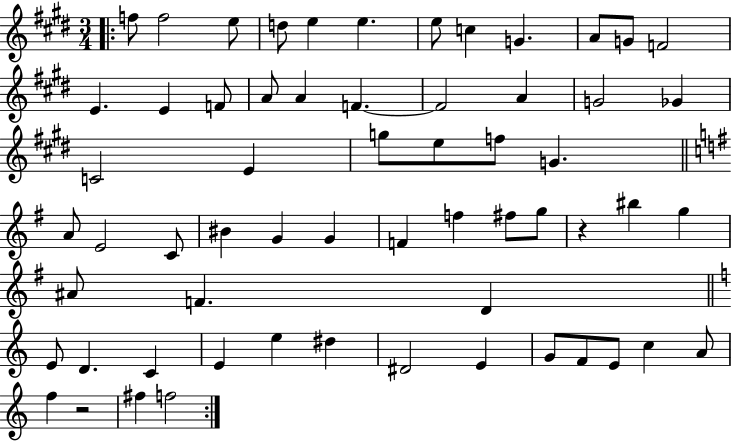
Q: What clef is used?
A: treble